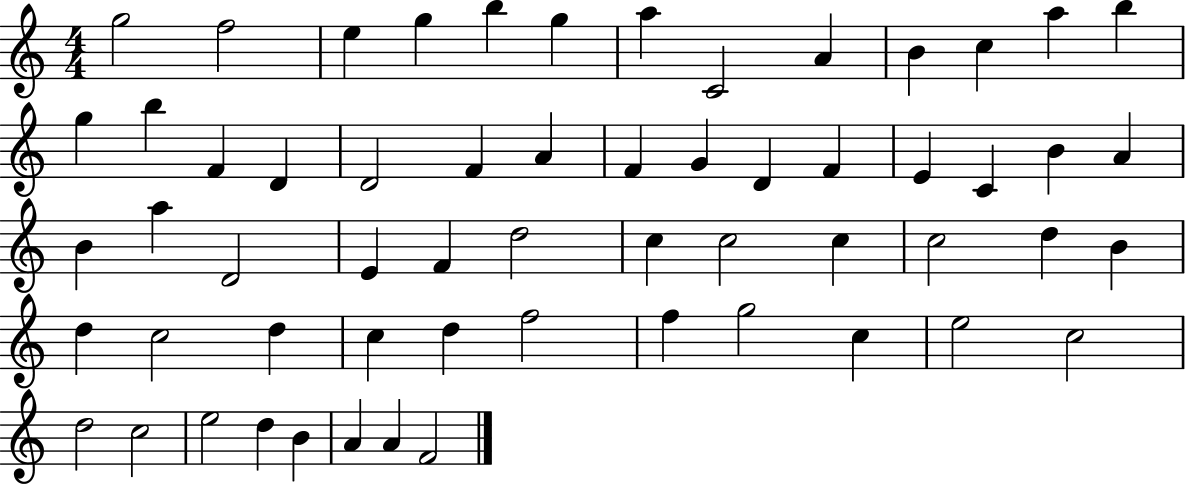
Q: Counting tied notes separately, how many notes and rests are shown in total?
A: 59